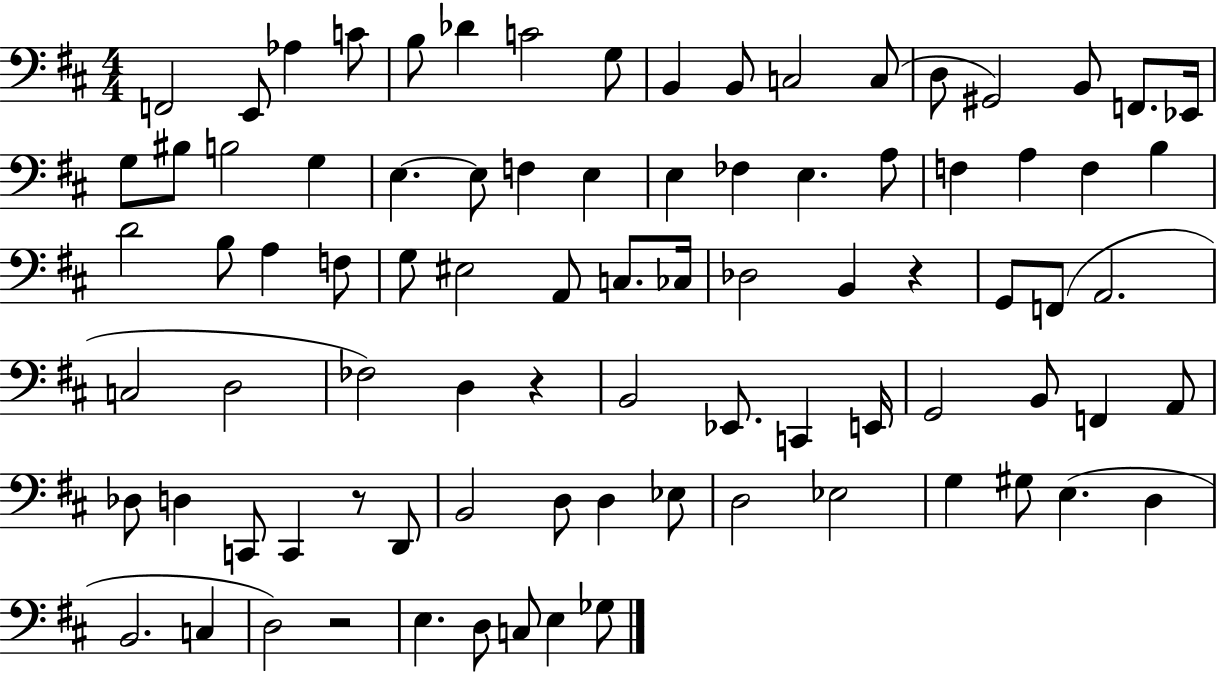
X:1
T:
M:4/4
L:1/8
K:D clef=bass
=F,,4 E,, _A,2 =C | B, _D2 =C4 G, | B,,2 B,, =C,4 (=C, | D, ^G,,4) B,, =F,,3/2 _E,,/2 |
G, ^B, =B,4 G,2 | E,3- E, =F,2 E,2 | E,2 _F,2 E,3 A, | =F,2 A,2 =F,2 B,2 |
D4 B, A,2 =F, | G, ^E,4 A,, =C,3/2 _C,/2 | _D,4 B,,2 z2 | G,, (=F,, A,,6 |
=C,4 D,4 | _F,4) D,2 z2 | B,,4 _E,,3/2 =C,,2 =E,,/2 | G,,4 B,, =F,,2 A,, |
_D, =D,2 =C,, =C,,2 z =D,, | B,,4 D, D,2 _E, | D,4 _E,4 | G,2 ^G, (E,3 D,2 |
B,,6 =C,2 | D,4) z4 | E,3 D, =C, E,2 _G, |]